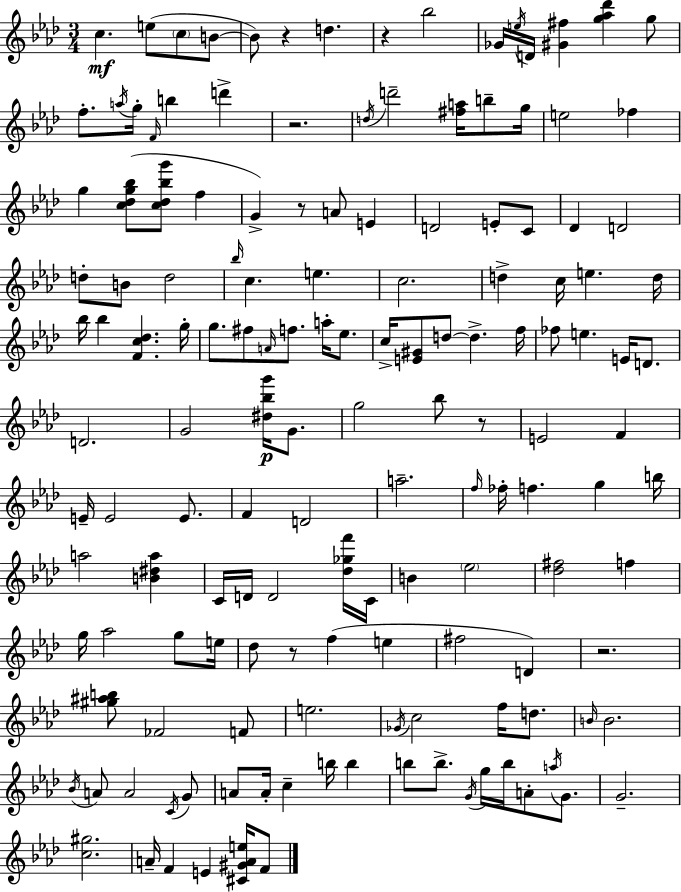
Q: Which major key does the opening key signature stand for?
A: Ab major